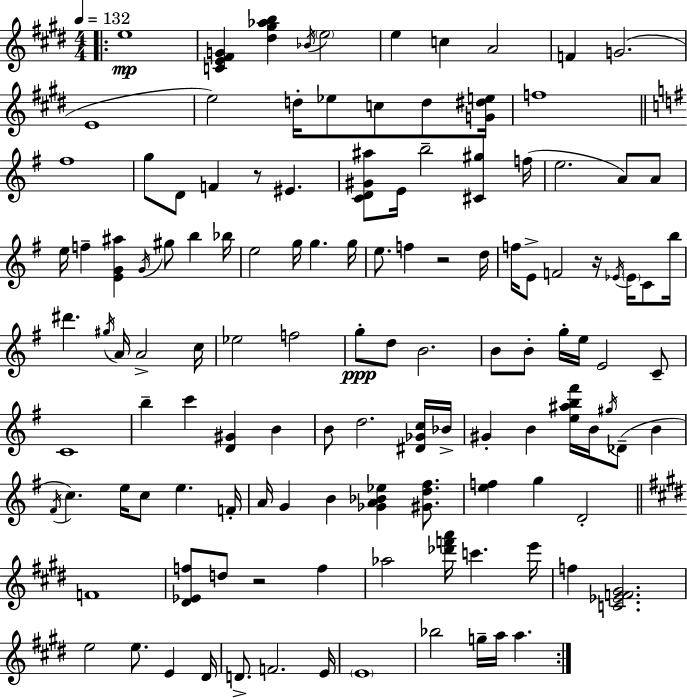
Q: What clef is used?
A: treble